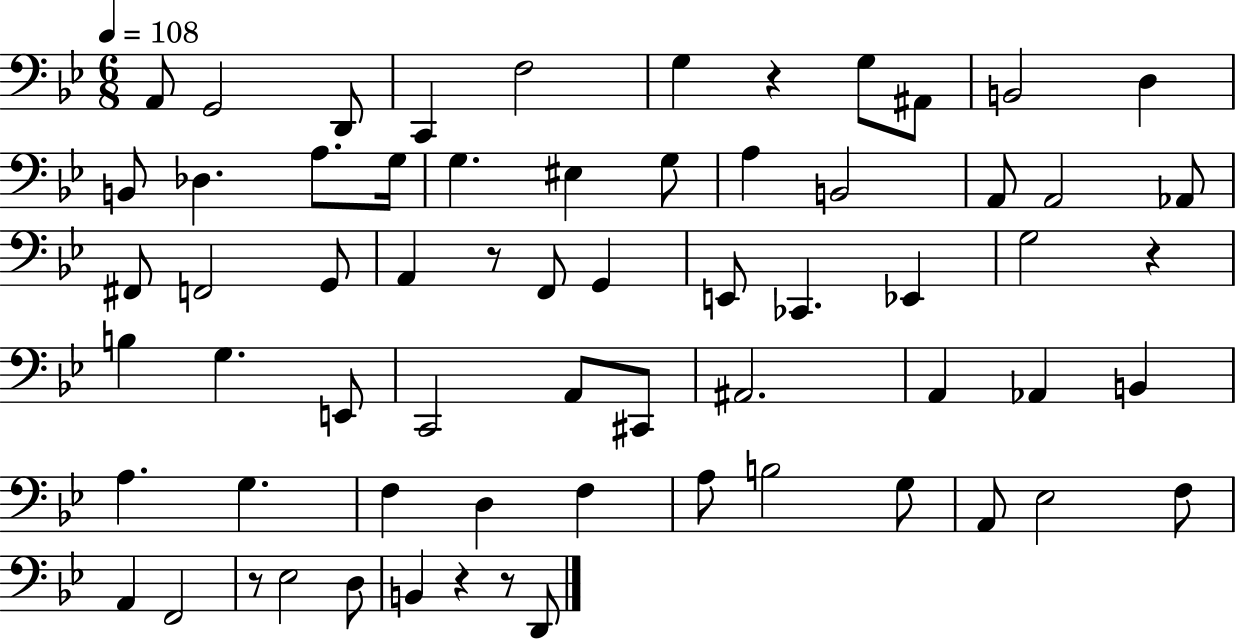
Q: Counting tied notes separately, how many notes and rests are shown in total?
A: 65